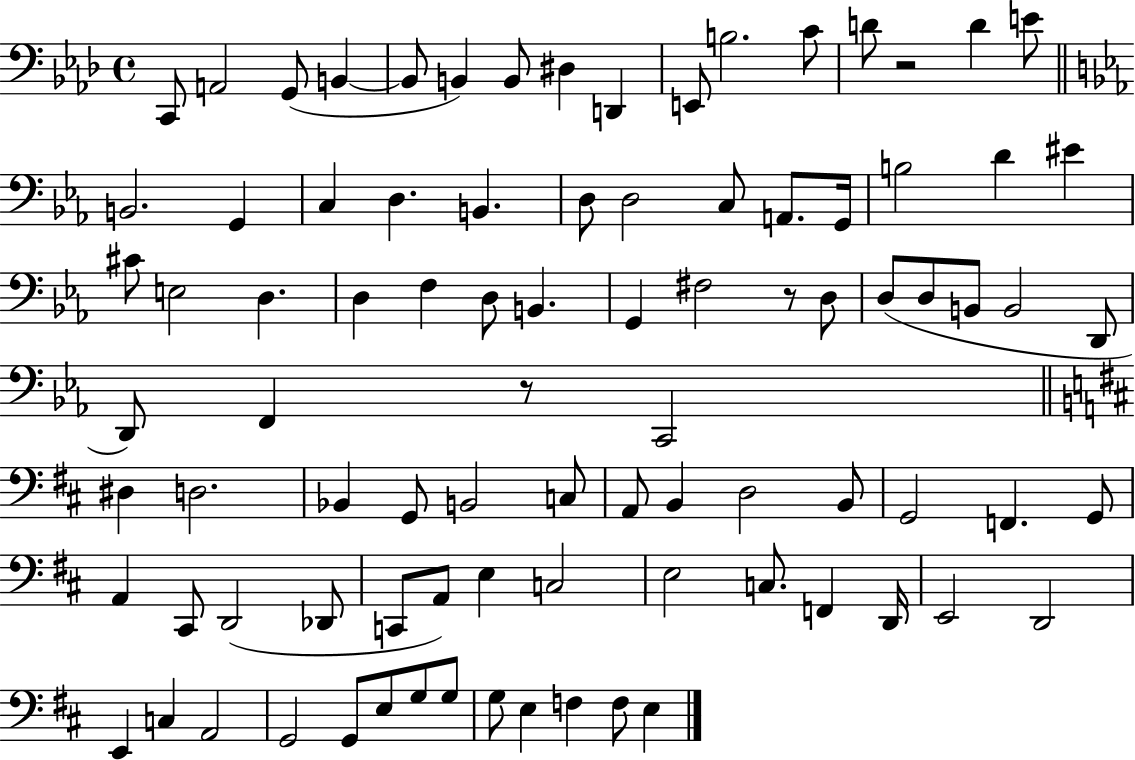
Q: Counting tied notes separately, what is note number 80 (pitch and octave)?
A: G3